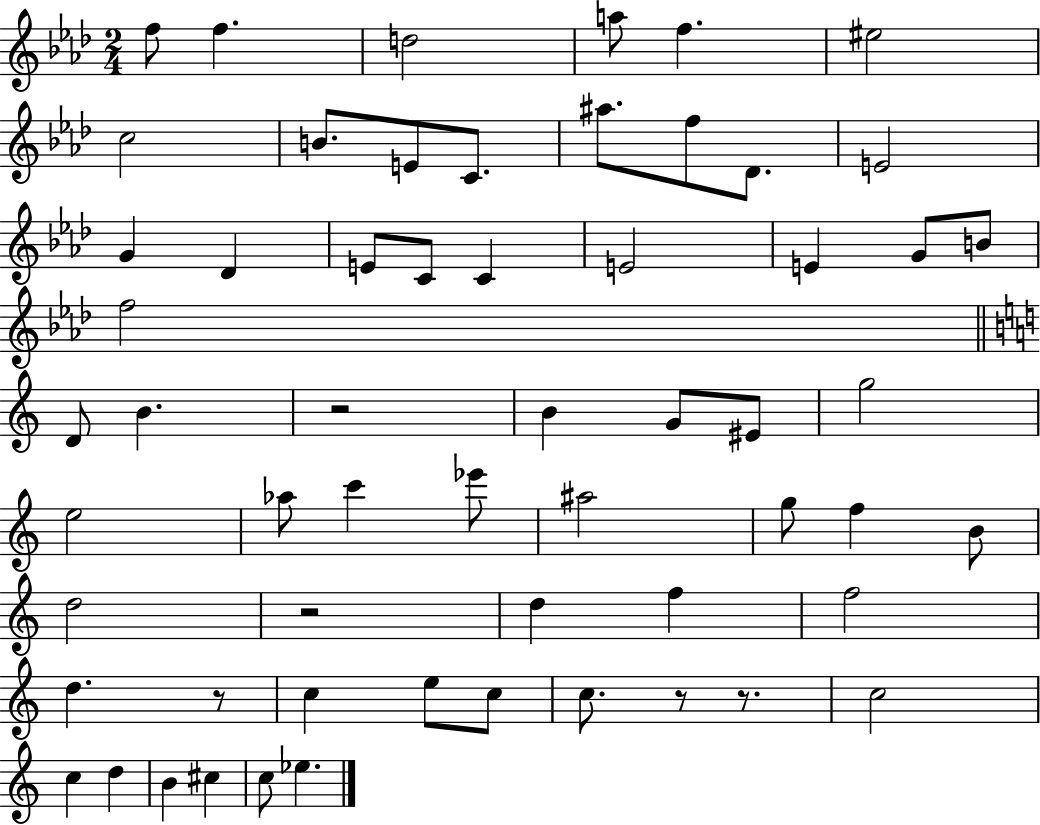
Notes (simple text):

F5/e F5/q. D5/h A5/e F5/q. E#5/h C5/h B4/e. E4/e C4/e. A#5/e. F5/e Db4/e. E4/h G4/q Db4/q E4/e C4/e C4/q E4/h E4/q G4/e B4/e F5/h D4/e B4/q. R/h B4/q G4/e E#4/e G5/h E5/h Ab5/e C6/q Eb6/e A#5/h G5/e F5/q B4/e D5/h R/h D5/q F5/q F5/h D5/q. R/e C5/q E5/e C5/e C5/e. R/e R/e. C5/h C5/q D5/q B4/q C#5/q C5/e Eb5/q.